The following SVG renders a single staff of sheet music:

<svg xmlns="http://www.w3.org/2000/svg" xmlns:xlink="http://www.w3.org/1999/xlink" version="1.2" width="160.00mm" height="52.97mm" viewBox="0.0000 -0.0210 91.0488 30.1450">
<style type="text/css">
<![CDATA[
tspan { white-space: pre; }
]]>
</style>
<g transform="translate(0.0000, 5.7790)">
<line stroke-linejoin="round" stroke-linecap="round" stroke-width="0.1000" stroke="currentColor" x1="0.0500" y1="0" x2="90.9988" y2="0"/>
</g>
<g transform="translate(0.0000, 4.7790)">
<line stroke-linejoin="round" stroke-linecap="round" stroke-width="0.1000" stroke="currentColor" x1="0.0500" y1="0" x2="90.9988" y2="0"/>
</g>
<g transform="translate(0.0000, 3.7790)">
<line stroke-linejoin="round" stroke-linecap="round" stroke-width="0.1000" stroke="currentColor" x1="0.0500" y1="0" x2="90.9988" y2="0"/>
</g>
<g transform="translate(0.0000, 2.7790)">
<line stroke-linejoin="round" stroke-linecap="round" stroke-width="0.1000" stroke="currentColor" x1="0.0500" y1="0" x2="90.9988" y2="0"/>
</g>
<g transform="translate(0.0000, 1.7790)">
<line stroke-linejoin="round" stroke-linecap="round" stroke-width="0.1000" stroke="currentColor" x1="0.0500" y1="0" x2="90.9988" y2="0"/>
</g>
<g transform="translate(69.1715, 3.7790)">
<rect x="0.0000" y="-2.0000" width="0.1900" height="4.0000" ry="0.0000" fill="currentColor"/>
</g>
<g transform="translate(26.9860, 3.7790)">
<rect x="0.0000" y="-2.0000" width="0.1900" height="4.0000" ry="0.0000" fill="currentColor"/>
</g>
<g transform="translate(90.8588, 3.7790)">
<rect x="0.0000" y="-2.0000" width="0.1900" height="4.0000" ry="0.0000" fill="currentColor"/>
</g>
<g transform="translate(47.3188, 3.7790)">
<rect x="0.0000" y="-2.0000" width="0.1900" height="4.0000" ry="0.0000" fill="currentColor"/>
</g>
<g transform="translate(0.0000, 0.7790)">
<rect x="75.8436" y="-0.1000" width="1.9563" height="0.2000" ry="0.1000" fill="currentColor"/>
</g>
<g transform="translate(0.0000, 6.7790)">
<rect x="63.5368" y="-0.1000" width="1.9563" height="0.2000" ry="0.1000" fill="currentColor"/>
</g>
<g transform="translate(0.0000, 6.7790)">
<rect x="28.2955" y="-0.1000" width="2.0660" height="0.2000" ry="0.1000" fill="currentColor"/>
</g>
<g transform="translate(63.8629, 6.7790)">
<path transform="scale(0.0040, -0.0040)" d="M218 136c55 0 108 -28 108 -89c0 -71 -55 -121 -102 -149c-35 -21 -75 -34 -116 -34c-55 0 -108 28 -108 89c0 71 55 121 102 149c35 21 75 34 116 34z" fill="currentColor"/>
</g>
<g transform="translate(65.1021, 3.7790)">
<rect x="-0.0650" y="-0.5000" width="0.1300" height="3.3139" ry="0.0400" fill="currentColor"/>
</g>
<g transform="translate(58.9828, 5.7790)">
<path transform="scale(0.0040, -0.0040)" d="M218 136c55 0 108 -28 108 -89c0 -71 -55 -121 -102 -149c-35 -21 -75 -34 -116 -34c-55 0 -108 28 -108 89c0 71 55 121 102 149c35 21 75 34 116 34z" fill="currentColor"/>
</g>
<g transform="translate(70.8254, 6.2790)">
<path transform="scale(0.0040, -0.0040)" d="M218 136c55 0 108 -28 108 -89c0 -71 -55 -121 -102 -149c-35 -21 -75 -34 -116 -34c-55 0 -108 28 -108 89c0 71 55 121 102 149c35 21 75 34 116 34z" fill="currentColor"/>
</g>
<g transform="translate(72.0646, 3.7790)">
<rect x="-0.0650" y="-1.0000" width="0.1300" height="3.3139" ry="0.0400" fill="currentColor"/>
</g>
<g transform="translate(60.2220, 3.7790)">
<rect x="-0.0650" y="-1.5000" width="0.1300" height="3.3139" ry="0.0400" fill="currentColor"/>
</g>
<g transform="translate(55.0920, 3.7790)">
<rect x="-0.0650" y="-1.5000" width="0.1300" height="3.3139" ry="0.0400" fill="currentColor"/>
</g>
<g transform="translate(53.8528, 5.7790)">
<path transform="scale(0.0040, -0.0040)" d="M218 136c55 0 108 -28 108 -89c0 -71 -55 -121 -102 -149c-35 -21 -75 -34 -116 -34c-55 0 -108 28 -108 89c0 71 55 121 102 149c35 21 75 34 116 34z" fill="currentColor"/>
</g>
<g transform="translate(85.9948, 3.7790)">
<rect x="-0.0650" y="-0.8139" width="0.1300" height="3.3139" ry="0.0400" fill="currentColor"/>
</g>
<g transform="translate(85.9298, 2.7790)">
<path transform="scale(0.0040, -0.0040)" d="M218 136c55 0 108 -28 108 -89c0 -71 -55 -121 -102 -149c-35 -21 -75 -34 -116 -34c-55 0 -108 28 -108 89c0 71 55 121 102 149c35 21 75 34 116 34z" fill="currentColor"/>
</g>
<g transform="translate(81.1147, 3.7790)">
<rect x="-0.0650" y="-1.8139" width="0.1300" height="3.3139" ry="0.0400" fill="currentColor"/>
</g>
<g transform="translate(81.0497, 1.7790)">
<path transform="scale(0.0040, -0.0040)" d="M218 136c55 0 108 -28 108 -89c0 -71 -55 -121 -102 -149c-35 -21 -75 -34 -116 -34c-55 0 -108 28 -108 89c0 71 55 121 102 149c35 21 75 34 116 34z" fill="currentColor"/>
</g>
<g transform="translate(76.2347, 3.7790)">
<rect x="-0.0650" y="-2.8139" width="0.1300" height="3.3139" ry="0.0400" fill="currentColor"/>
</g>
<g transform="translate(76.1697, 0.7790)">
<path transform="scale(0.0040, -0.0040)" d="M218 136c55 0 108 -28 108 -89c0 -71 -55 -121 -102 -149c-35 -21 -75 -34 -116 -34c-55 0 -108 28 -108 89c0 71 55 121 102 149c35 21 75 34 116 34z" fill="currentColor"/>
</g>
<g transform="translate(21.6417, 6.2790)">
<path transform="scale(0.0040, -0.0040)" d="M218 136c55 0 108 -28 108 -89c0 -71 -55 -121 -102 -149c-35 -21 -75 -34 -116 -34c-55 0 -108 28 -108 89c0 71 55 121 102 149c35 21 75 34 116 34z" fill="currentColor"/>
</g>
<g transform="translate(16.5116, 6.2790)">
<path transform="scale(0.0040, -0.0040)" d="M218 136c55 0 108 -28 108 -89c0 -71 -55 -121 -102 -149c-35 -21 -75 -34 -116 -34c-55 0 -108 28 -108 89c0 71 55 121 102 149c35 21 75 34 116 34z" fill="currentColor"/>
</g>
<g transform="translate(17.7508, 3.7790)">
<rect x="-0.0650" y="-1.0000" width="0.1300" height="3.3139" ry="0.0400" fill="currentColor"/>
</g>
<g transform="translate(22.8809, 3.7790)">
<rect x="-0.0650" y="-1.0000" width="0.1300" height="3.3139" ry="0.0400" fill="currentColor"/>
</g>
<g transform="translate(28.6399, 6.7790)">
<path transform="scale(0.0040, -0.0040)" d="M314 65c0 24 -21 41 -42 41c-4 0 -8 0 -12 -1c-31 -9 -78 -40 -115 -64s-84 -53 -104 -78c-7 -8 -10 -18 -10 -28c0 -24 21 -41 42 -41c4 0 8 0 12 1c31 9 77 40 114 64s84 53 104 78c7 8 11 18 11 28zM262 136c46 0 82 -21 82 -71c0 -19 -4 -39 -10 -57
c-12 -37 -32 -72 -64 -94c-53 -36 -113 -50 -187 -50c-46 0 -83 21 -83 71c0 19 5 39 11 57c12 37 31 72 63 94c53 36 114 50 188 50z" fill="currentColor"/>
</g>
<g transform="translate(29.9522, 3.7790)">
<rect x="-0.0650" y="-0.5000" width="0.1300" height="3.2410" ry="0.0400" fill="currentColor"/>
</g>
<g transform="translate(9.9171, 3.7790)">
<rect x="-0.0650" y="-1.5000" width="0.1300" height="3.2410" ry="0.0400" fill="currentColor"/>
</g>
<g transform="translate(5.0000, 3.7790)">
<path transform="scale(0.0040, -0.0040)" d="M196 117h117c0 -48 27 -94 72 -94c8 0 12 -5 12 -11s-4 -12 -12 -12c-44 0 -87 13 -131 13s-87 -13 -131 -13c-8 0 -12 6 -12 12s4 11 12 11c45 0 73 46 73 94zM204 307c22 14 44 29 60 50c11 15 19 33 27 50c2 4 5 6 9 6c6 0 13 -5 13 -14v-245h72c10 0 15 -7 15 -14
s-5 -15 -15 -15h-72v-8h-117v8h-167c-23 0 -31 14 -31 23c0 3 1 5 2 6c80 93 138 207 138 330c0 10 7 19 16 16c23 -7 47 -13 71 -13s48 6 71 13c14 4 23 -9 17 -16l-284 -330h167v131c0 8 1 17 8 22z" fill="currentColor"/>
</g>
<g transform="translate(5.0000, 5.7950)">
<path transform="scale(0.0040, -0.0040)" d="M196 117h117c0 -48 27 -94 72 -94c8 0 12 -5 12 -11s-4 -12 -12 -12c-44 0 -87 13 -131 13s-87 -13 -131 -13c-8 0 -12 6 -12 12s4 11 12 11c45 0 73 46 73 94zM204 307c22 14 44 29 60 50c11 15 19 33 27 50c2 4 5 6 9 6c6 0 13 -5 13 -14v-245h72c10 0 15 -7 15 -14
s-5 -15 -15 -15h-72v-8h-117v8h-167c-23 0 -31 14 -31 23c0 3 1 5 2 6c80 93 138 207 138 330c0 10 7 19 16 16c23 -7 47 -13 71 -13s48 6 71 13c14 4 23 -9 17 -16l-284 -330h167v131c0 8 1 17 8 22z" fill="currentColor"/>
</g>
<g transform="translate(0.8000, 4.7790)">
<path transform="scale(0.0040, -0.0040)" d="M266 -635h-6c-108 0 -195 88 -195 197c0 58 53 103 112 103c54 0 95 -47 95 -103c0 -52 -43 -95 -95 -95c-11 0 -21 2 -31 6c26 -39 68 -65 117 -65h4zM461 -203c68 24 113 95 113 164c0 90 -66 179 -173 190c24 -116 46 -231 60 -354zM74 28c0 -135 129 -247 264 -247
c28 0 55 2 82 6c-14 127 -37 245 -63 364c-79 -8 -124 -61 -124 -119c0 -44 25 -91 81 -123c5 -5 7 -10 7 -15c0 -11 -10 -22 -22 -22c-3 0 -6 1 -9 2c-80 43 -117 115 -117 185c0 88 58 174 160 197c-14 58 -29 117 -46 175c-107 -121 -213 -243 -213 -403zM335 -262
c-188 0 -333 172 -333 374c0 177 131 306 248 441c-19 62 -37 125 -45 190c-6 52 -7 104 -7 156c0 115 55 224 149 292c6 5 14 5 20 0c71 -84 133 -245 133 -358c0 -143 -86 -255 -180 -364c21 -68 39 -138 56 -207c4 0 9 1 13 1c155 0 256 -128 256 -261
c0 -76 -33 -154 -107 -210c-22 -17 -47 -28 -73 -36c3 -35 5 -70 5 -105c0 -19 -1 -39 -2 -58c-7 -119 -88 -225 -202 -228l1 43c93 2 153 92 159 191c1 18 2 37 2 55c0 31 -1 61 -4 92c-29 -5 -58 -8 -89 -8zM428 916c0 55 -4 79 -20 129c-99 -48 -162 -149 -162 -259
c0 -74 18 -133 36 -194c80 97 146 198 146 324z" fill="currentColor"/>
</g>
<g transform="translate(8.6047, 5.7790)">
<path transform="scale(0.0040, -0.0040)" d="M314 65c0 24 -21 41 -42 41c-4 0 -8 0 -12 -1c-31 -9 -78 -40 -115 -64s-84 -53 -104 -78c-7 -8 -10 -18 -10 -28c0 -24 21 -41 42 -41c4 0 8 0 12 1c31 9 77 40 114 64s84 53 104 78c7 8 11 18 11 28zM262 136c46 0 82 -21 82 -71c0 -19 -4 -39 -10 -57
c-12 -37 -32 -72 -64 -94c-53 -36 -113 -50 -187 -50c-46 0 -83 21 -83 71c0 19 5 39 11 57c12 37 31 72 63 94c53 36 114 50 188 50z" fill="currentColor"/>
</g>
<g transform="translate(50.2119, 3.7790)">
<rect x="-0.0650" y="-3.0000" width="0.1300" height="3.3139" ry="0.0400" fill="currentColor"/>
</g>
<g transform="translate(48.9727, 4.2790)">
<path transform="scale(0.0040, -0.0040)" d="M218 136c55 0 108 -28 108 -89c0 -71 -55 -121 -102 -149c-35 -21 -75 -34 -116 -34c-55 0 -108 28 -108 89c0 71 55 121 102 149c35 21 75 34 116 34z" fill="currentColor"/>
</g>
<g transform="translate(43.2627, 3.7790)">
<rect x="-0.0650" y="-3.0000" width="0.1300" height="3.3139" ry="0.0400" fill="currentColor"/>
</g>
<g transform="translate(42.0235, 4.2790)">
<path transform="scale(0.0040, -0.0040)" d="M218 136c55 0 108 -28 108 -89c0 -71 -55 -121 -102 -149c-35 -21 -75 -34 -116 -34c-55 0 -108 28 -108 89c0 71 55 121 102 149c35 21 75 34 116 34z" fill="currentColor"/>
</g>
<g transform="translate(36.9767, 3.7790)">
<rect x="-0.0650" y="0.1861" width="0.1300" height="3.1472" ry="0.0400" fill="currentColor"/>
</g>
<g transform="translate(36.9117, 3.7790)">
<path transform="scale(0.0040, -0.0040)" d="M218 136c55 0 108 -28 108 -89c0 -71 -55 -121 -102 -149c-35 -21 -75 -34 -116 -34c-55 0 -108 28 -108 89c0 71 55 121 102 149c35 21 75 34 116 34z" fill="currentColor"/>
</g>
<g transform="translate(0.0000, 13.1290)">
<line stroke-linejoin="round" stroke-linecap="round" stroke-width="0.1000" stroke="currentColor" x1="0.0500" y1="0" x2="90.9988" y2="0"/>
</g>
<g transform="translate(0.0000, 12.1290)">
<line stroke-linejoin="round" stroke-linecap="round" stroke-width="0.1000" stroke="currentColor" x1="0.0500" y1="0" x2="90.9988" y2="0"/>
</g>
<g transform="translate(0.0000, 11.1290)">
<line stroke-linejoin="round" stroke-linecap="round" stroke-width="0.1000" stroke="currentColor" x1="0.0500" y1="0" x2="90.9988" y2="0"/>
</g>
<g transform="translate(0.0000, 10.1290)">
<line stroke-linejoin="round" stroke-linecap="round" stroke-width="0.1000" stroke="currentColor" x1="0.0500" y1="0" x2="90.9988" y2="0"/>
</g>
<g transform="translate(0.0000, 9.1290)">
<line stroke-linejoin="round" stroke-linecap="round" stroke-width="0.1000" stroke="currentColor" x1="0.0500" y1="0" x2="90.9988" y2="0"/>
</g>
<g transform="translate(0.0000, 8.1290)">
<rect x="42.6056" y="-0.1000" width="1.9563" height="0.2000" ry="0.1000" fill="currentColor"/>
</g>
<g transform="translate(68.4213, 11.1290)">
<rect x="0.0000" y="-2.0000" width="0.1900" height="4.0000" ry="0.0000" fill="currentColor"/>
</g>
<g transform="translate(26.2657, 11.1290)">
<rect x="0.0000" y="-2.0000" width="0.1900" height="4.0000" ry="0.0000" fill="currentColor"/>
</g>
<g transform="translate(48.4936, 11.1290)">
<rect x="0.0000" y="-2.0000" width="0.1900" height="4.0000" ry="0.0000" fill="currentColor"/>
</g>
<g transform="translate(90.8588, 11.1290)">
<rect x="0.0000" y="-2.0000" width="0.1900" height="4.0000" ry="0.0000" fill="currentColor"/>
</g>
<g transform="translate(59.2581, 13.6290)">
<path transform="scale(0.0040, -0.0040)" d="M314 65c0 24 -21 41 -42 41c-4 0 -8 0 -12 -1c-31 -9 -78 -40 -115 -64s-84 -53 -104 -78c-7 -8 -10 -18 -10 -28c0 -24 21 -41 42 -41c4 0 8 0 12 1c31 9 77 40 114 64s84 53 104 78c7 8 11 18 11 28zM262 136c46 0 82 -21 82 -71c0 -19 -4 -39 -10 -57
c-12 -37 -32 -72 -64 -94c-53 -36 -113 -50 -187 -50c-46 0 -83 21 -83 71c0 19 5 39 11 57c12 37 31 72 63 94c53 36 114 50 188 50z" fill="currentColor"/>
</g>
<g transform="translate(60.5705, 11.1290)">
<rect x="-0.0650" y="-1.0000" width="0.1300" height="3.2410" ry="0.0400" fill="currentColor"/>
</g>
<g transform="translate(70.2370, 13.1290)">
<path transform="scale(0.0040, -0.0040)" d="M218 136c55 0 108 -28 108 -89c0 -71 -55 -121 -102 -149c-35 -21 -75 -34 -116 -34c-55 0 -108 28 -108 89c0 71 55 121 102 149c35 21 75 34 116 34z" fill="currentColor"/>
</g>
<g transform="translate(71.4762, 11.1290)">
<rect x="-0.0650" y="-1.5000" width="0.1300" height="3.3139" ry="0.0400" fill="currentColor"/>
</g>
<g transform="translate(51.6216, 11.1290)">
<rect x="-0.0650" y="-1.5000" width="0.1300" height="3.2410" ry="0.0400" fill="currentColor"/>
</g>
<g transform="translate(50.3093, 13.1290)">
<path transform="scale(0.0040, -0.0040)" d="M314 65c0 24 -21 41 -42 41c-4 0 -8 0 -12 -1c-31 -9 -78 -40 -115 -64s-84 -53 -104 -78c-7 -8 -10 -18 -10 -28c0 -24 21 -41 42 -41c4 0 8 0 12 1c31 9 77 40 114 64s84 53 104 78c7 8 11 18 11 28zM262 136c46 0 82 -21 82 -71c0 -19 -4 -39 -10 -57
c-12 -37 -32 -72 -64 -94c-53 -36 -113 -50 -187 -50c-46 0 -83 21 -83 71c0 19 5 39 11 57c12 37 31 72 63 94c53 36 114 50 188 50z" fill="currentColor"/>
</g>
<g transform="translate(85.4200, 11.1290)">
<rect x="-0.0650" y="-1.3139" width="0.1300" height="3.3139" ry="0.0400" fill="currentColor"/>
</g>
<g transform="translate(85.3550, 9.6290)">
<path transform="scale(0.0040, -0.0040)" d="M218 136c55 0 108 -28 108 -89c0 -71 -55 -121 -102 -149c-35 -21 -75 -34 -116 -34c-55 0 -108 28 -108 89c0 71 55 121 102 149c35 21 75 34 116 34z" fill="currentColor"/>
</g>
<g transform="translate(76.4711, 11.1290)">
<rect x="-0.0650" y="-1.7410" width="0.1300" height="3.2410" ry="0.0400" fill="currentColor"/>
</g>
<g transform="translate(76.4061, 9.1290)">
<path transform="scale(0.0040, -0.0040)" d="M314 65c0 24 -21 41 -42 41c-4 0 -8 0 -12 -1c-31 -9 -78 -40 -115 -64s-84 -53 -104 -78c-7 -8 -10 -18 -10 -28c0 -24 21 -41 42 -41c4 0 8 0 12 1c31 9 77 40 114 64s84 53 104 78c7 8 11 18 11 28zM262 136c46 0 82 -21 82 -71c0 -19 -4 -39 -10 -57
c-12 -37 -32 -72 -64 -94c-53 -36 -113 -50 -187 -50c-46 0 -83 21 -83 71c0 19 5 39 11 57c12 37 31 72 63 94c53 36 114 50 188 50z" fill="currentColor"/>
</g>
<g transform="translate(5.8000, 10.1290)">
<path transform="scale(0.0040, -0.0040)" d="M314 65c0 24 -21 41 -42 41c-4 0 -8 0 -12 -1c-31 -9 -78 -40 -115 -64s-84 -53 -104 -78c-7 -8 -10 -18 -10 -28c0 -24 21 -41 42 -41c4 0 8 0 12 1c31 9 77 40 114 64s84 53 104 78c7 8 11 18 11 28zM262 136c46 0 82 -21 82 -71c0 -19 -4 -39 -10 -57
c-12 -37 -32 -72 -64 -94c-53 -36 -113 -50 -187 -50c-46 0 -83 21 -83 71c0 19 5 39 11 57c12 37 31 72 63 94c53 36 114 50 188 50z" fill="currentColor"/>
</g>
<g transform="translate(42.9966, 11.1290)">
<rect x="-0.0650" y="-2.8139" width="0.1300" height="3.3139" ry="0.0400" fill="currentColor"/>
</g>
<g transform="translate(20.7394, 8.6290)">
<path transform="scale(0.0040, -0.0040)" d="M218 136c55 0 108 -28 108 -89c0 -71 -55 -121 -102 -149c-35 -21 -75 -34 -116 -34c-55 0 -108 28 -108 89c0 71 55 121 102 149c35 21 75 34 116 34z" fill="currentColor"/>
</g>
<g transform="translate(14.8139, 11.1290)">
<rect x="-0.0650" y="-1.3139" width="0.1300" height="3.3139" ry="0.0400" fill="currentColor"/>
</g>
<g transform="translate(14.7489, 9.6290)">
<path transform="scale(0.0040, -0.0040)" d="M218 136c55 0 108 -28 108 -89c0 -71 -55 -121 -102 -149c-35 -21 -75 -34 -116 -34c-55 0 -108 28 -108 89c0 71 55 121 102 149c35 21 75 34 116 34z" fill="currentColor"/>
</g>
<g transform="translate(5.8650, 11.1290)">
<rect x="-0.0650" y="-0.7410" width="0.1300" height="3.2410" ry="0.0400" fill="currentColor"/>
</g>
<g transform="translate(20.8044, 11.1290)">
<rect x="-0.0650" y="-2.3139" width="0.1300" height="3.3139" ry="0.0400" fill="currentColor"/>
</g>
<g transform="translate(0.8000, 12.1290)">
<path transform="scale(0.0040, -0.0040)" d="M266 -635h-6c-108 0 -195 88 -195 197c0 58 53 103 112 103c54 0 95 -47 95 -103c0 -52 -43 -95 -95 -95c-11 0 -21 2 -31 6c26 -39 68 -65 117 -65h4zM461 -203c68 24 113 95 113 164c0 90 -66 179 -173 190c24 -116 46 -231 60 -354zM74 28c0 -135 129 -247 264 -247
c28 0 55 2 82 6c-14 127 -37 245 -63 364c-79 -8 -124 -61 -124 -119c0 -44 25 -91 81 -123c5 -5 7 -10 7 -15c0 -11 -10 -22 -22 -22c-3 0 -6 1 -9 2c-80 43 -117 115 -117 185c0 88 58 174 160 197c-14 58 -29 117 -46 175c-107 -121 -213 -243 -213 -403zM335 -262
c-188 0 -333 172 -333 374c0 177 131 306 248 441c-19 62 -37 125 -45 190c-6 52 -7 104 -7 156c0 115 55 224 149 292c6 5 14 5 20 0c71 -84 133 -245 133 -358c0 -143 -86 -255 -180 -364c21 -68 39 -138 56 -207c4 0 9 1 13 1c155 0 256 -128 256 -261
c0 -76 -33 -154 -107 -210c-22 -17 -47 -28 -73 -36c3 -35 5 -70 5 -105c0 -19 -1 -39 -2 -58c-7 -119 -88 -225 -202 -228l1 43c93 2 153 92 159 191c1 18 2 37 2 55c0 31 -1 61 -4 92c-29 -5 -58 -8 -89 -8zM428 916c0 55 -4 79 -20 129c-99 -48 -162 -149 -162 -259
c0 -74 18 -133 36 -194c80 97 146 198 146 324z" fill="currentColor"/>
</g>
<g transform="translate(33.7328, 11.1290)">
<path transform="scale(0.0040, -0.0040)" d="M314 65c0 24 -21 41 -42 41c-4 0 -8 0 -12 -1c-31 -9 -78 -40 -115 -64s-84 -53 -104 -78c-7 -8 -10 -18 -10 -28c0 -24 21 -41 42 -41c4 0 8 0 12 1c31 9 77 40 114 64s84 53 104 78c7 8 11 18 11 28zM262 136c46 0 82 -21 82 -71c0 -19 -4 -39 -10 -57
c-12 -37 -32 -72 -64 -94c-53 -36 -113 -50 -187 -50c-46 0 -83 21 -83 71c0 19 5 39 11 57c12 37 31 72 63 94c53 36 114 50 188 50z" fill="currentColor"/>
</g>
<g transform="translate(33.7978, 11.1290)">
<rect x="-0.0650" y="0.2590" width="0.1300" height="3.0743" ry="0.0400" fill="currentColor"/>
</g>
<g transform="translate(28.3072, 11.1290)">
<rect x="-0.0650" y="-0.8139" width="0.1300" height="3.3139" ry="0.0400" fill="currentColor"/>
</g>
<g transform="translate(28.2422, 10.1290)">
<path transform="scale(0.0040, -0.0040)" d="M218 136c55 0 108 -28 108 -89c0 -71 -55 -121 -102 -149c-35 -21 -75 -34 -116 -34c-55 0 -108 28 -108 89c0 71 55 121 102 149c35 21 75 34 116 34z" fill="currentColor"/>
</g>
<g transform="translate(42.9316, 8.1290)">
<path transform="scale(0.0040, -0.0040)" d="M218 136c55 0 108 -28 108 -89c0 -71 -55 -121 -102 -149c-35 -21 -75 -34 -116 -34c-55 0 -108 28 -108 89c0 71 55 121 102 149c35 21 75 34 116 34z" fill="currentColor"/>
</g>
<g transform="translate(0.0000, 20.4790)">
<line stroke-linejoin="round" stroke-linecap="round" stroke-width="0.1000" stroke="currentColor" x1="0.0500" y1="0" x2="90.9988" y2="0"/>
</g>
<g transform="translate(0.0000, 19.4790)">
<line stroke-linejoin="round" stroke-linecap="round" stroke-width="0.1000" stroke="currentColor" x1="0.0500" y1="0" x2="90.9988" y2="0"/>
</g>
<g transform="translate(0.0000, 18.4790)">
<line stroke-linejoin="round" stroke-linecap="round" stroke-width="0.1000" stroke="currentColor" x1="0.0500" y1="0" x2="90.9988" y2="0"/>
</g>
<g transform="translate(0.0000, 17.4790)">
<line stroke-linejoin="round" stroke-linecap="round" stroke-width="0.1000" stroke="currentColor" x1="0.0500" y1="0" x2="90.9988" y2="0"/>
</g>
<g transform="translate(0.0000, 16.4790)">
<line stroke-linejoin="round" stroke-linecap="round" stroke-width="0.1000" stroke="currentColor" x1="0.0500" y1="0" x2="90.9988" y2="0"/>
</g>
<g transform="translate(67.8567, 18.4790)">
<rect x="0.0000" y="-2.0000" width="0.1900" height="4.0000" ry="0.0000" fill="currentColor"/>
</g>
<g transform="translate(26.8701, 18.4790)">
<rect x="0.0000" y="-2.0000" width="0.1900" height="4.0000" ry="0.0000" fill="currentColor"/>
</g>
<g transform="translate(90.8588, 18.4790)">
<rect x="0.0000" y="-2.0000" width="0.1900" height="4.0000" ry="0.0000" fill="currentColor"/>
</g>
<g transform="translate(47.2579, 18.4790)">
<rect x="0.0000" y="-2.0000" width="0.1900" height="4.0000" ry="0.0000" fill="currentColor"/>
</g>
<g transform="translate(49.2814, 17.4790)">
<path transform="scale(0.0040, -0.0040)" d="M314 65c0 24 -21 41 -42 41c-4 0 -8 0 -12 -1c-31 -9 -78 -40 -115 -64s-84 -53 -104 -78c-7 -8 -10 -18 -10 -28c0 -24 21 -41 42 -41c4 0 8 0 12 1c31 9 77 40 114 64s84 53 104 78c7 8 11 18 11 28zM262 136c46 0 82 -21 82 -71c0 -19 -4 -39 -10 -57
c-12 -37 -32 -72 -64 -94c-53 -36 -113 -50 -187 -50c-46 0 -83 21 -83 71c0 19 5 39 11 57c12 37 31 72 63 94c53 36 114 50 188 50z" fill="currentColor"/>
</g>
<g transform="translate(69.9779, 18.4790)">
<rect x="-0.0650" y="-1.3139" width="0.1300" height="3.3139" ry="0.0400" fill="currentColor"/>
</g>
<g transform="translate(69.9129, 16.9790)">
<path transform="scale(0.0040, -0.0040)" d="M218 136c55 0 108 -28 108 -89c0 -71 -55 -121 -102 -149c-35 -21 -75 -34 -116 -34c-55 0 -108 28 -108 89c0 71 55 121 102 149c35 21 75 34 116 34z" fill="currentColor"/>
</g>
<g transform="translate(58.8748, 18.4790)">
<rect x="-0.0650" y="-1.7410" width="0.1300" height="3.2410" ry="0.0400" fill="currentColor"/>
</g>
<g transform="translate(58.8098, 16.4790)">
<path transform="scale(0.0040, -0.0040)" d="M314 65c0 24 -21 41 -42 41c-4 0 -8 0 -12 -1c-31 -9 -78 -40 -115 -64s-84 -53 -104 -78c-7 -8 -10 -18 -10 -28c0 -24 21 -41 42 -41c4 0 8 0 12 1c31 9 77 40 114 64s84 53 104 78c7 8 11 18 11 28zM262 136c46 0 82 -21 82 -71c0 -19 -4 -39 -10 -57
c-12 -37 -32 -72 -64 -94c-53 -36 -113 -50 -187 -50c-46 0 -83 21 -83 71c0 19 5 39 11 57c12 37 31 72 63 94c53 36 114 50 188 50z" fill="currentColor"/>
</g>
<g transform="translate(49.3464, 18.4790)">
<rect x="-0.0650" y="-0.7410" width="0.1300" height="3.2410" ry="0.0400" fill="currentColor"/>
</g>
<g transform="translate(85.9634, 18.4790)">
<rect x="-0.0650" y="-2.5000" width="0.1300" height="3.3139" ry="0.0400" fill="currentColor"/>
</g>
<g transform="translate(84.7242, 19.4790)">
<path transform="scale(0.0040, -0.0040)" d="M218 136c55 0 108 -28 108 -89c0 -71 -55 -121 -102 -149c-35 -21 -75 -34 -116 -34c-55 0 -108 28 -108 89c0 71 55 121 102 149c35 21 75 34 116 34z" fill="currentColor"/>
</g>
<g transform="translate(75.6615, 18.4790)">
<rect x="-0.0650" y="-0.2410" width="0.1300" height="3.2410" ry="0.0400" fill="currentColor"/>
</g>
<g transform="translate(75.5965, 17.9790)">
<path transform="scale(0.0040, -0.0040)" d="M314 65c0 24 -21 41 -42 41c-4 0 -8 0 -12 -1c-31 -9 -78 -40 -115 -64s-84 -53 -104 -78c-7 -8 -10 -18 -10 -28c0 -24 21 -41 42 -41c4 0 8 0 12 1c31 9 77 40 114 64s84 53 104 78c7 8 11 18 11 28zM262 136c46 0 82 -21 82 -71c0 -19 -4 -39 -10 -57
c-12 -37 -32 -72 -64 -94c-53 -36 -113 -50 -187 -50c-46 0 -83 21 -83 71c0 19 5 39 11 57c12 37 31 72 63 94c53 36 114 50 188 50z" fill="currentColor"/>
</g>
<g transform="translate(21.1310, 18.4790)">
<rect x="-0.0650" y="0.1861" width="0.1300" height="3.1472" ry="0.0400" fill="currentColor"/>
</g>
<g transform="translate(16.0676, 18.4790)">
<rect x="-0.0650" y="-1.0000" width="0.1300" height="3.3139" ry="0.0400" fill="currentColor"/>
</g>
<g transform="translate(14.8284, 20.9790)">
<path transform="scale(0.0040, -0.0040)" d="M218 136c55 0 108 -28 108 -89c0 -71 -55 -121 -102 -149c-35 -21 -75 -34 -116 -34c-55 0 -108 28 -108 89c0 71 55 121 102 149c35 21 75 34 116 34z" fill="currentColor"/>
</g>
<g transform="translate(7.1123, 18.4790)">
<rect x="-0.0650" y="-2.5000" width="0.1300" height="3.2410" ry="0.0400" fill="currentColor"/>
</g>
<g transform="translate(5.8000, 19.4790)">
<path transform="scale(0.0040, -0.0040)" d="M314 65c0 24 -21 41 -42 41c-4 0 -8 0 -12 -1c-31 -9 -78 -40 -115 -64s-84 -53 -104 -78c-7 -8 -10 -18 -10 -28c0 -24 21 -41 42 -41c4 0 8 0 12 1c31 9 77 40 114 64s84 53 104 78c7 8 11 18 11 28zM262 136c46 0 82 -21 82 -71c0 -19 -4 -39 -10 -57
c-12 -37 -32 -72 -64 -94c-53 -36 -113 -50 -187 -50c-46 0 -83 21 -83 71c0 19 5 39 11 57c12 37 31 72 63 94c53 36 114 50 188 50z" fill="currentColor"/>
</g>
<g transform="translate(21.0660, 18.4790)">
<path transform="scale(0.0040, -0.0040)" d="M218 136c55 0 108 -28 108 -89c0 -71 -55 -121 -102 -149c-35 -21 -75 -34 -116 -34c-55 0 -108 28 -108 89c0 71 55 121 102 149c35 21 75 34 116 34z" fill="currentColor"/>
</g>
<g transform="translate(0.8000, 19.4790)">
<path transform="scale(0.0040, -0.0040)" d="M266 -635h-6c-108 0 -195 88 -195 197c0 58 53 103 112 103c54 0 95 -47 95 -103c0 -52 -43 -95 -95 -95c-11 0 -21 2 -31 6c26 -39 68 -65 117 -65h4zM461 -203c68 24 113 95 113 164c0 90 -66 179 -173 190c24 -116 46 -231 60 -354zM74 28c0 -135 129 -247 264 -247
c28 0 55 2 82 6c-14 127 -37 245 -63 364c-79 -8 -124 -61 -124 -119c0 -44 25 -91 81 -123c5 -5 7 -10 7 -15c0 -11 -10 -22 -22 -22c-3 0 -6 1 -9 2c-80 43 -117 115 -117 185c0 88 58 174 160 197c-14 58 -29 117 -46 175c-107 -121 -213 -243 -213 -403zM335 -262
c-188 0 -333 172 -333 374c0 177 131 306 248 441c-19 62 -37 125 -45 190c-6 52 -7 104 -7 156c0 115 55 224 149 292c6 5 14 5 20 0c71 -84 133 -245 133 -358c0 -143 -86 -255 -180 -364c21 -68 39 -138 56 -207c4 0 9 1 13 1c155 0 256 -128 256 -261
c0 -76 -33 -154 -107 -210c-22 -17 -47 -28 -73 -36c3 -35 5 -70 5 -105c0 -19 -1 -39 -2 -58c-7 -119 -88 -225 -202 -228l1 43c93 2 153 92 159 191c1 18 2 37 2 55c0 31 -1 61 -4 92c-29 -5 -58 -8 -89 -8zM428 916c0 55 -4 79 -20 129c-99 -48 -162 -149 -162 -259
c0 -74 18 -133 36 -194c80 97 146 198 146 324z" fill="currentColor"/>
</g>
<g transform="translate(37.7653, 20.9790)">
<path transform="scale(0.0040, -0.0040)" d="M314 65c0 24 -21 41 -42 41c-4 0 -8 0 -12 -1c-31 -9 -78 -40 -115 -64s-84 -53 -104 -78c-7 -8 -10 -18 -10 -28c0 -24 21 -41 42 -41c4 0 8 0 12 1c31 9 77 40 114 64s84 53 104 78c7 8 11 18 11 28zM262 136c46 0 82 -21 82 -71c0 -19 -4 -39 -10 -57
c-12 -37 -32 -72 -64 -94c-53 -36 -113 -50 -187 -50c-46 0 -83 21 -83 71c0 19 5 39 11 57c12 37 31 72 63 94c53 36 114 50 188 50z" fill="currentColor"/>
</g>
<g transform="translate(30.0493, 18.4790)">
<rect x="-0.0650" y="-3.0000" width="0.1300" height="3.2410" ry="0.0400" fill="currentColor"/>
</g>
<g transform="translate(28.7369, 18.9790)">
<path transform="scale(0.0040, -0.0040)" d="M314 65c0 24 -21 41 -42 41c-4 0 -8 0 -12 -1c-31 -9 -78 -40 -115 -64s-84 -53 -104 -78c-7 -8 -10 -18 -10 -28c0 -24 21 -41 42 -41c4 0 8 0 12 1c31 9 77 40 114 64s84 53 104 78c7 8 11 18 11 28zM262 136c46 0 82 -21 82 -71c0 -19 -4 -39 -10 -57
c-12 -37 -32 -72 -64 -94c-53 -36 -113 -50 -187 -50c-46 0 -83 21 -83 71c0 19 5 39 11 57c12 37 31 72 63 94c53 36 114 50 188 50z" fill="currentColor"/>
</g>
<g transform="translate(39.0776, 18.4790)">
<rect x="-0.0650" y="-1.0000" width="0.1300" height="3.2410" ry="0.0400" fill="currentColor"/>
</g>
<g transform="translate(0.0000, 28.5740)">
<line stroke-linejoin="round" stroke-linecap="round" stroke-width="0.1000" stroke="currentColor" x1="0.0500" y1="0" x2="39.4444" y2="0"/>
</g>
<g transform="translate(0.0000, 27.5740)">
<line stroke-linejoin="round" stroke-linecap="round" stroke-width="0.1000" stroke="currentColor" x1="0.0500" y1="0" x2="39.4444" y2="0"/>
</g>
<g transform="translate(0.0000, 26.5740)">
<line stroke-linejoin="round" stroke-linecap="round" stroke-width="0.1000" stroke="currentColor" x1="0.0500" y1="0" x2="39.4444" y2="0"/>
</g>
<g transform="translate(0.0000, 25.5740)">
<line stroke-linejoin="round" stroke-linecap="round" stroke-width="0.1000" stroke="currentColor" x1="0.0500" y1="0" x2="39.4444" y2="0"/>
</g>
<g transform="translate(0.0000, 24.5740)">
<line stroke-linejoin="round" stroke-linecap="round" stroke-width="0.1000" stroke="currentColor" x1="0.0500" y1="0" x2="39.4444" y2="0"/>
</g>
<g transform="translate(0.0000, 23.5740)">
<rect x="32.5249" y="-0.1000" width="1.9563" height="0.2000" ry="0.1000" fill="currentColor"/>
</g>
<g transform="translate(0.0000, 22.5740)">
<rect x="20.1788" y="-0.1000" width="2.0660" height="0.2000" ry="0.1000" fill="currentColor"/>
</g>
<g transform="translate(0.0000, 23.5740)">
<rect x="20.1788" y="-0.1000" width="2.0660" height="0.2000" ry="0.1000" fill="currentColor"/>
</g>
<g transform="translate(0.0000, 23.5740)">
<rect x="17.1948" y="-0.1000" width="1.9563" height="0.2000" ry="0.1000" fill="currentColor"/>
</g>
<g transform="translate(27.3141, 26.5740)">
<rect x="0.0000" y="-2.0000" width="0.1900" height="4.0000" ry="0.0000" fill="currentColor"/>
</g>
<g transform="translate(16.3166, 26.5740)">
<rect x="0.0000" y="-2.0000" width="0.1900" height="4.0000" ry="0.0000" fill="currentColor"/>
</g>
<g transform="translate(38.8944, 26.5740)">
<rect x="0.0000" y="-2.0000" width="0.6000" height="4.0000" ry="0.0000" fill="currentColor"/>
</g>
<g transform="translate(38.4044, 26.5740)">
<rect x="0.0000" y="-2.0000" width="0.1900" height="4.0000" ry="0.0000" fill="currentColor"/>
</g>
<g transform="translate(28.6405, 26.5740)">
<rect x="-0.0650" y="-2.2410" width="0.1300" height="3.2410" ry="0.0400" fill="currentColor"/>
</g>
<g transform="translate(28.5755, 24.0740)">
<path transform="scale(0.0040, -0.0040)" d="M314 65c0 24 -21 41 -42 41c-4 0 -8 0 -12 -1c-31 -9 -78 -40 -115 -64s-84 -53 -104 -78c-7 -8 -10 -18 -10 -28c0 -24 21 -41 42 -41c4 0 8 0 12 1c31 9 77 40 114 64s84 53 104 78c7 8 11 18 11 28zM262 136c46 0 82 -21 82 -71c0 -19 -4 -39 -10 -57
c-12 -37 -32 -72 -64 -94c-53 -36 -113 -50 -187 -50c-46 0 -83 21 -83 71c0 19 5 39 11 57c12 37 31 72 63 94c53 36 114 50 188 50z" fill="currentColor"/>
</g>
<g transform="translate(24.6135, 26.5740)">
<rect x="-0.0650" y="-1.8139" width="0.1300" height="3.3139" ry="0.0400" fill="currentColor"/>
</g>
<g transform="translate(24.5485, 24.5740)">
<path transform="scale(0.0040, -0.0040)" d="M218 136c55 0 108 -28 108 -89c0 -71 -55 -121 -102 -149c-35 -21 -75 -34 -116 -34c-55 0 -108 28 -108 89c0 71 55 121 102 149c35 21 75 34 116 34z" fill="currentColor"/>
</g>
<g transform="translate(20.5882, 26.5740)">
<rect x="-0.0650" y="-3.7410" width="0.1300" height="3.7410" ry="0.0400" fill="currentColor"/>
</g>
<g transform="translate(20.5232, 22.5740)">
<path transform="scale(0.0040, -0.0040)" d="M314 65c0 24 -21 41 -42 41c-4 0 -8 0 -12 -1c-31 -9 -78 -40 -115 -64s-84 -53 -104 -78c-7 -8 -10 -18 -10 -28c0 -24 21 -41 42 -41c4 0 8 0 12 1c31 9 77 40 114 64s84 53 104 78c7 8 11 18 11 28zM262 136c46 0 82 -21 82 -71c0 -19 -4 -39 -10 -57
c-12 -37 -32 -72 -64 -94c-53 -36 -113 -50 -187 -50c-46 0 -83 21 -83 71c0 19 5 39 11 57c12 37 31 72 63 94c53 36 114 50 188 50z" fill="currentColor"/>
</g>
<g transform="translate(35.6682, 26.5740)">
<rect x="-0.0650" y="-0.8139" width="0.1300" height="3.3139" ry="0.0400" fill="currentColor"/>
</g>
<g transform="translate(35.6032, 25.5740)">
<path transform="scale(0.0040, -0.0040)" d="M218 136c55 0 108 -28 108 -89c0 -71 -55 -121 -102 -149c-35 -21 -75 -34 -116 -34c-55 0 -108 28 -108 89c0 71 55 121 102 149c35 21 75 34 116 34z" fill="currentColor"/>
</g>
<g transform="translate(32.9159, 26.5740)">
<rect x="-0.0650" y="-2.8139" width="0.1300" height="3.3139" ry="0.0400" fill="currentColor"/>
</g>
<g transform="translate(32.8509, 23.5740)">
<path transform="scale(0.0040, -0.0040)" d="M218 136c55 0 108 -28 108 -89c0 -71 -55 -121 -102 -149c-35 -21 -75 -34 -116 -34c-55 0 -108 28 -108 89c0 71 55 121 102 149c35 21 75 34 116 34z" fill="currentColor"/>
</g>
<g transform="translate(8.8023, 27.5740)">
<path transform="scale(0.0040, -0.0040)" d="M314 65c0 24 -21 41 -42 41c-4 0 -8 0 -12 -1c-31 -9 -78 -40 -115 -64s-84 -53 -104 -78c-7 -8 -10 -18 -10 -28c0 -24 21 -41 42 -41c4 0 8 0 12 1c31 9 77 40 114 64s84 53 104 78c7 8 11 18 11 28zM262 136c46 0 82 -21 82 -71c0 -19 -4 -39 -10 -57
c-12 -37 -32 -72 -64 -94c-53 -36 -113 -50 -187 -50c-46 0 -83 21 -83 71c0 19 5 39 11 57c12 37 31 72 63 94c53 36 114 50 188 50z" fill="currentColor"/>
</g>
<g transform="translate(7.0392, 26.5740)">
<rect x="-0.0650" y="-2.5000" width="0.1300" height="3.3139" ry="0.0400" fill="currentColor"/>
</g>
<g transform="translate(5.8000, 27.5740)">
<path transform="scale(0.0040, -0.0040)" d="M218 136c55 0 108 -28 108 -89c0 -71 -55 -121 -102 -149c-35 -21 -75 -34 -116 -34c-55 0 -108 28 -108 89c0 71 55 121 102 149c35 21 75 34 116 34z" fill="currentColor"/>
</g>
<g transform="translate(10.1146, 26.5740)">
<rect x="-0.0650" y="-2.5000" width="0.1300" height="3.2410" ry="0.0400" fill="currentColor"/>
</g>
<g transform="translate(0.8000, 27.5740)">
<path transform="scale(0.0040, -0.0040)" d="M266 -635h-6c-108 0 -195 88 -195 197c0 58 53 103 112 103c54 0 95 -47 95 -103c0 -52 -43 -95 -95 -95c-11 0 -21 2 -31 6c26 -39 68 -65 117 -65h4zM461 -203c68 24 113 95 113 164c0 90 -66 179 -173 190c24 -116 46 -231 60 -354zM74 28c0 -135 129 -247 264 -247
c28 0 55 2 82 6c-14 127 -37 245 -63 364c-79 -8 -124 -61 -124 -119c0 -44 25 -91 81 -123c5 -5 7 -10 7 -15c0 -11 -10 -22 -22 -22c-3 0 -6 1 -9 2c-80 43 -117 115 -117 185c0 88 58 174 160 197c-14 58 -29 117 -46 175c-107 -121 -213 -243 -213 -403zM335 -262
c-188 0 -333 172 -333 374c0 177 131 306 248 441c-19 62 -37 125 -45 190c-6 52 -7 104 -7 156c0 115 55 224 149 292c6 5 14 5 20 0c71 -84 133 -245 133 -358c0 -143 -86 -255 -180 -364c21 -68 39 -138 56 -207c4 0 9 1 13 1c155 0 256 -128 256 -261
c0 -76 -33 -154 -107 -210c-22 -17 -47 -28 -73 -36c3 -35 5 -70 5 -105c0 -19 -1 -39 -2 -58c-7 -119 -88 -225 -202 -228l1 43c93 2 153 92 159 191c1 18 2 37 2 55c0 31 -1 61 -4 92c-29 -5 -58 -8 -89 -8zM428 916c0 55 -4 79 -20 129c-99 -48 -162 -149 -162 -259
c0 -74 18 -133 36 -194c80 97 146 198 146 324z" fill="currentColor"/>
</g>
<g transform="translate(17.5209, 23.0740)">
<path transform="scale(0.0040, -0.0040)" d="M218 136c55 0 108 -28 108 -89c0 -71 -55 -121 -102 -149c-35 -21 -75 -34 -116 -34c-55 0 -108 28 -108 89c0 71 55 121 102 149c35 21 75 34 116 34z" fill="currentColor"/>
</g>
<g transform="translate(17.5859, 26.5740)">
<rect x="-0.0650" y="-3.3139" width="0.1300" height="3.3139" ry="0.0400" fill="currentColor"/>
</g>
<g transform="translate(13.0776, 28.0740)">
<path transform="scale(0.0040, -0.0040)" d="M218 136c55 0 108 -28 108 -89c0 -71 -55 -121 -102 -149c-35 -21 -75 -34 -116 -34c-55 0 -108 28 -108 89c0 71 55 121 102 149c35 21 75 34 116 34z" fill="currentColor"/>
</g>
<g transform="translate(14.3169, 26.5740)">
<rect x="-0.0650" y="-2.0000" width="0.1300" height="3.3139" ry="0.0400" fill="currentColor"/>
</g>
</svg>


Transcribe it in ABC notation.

X:1
T:
M:4/4
L:1/8
K:C
E4 D2 D2 | C4 B2 A2 | A2 E2 E2 C2 | D2 a2 f2 d2 |
d4 e2 g2 | d2 B4 a2 | E4 D4 | E2 f4 e2 |
G4 D2 B2 | A4 D4 | d4 f4 | e2 c4 G2 |
G2 G4 F2 | b2 c'4 f2 | g4 a2 d2 |]